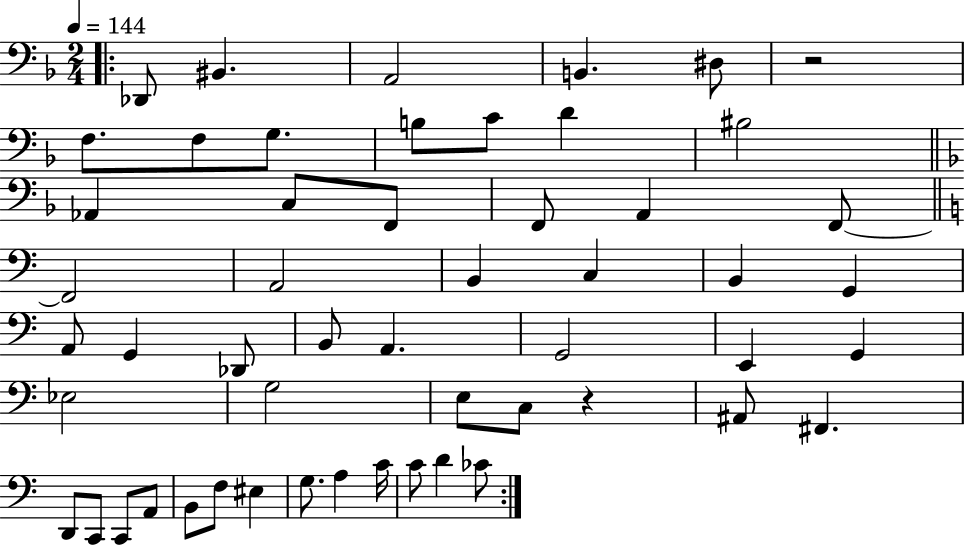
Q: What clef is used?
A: bass